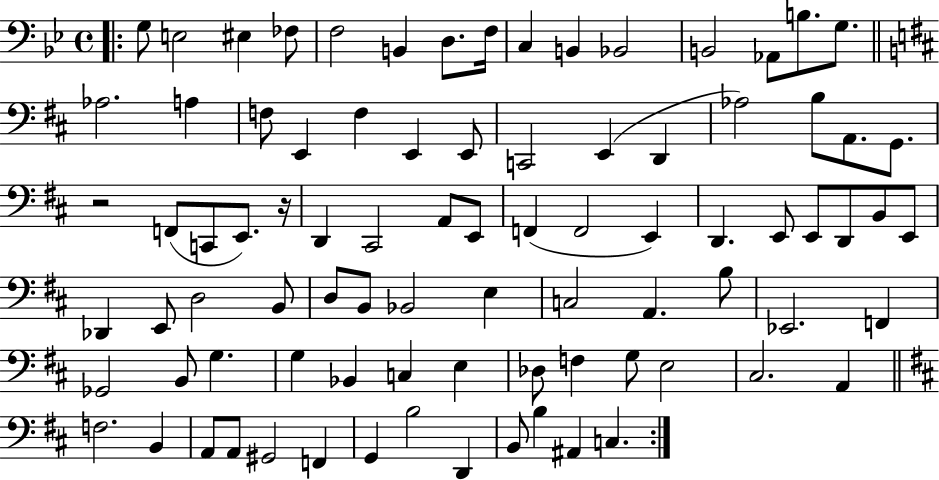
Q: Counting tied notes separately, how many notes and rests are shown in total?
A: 86